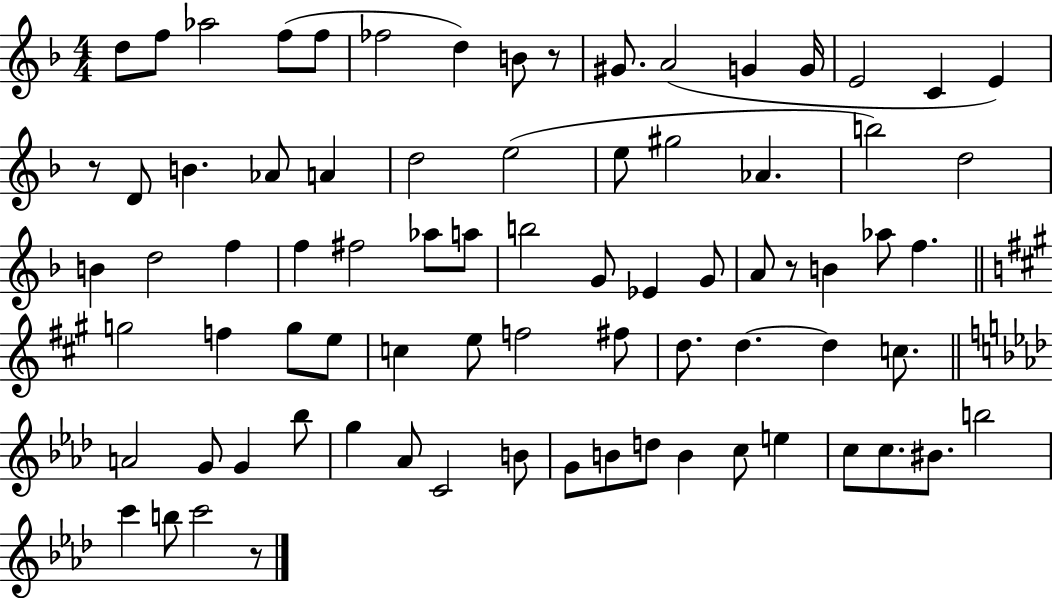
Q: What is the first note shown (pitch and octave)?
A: D5